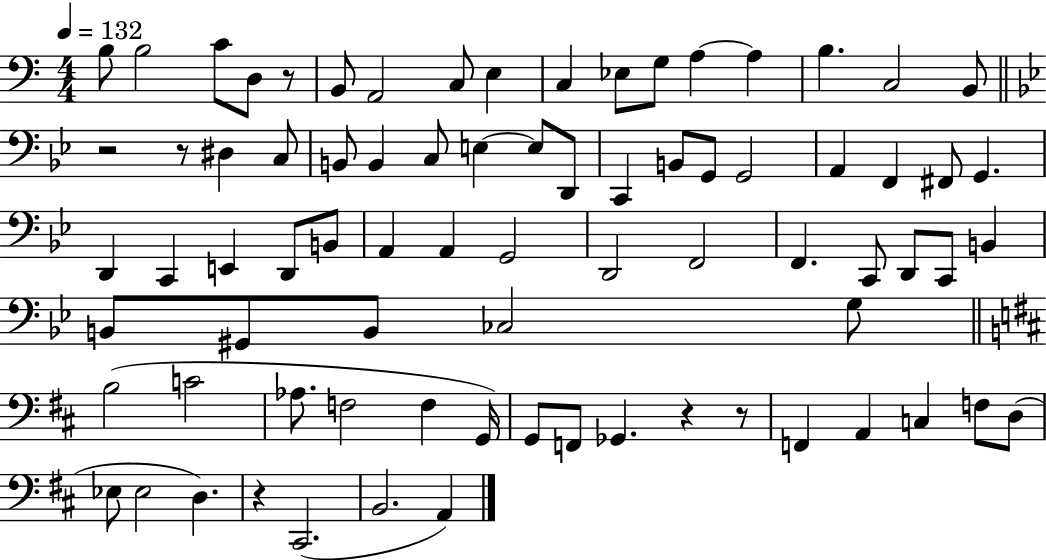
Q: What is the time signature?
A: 4/4